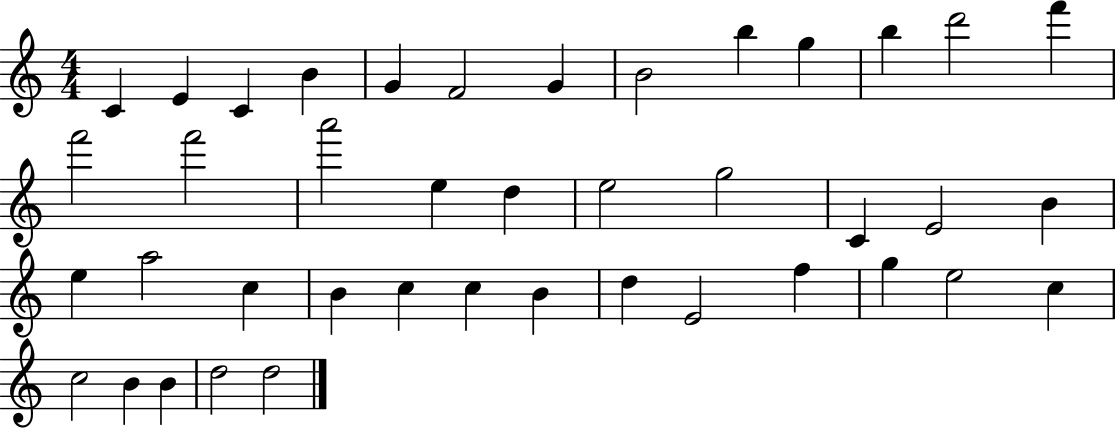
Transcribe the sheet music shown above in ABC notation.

X:1
T:
M:4/4
L:1/8
K:C
C2 E2 C2 B2 | G2 F4 G2 | B4 b2 g2 | b2 d'4 f'2 |
f'4 f'4 | a'4 e2 d2 | e4 g4 | C2 E4 B2 |
e2 a4 c2 | B2 c2 c2 B2 | d2 E4 f2 | g2 e4 c2 |
c4 B2 B2 | d4 d4 |]